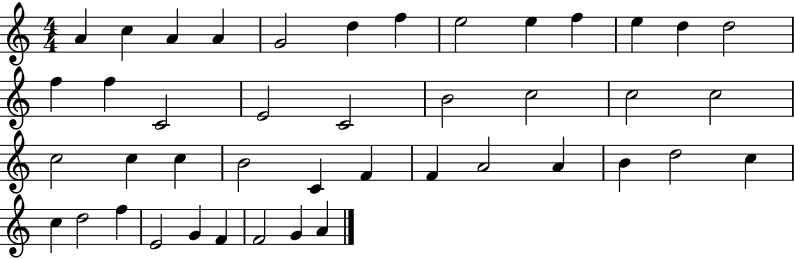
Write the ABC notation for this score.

X:1
T:
M:4/4
L:1/8
K:C
A2 c2 A2 A2 | G4 d2 f2 | e4 e2 f2 | e2 d2 d4 |
f2 f2 C4 | E4 C4 | B4 c4 | c4 c4 |
c4 c2 c2 | B4 C2 F2 | F2 A4 A2 | B2 d4 c2 |
c2 d4 f2 | E4 G2 F2 | F4 G2 A2 |]